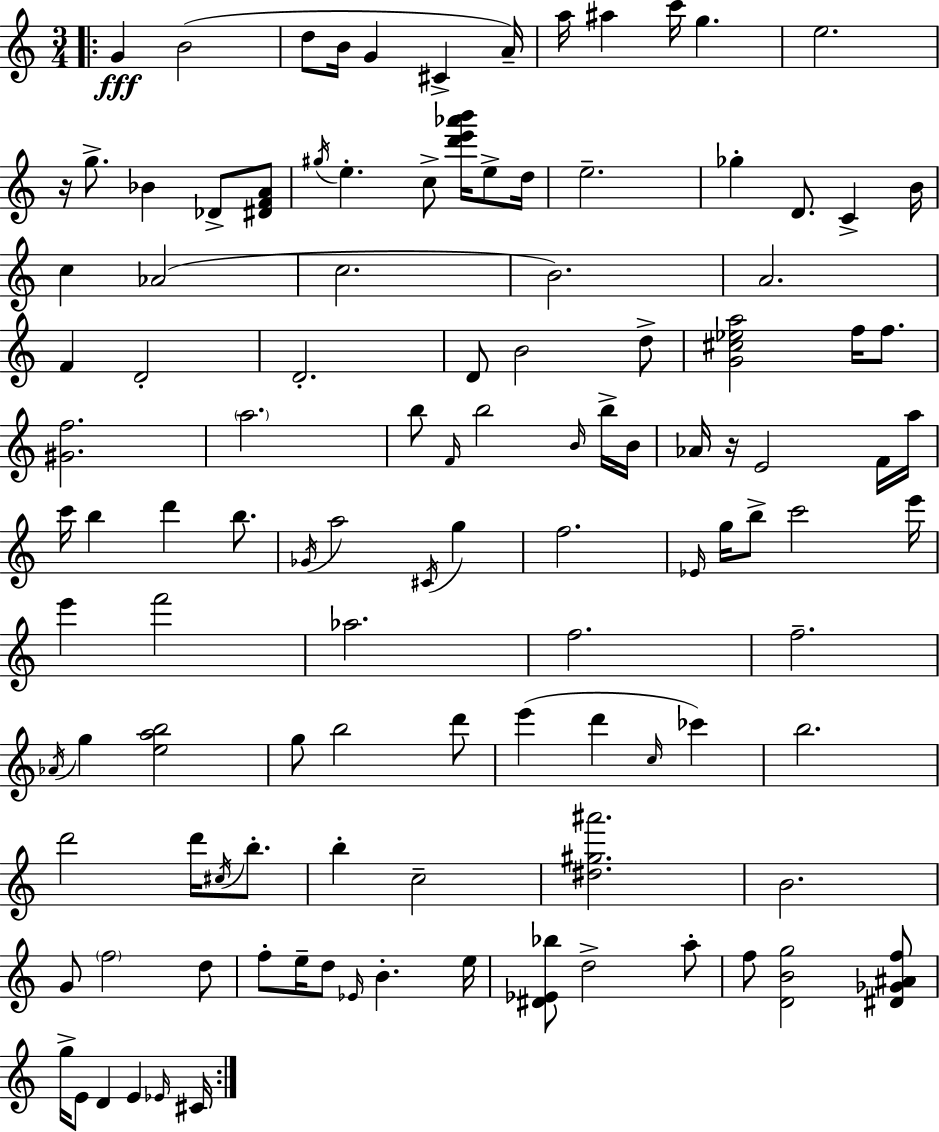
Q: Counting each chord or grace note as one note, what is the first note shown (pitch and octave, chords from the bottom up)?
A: G4